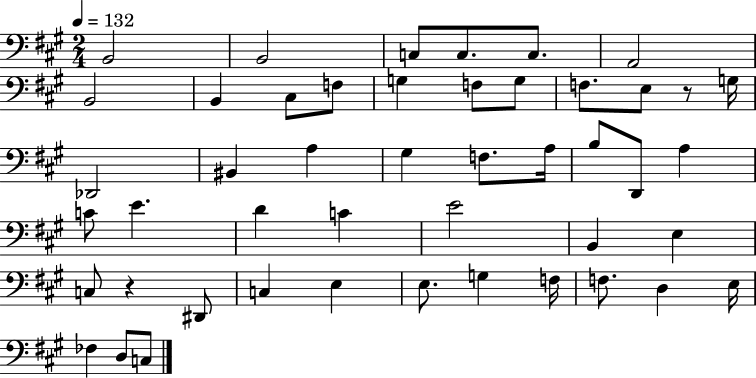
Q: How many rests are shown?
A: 2